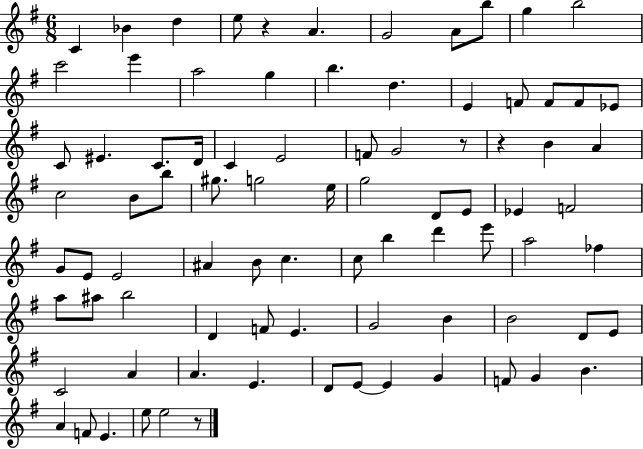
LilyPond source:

{
  \clef treble
  \numericTimeSignature
  \time 6/8
  \key g \major
  c'4 bes'4 d''4 | e''8 r4 a'4. | g'2 a'8 b''8 | g''4 b''2 | \break c'''2 e'''4 | a''2 g''4 | b''4. d''4. | e'4 f'8 f'8 f'8 ees'8 | \break c'8 eis'4. c'8. d'16 | c'4 e'2 | f'8 g'2 r8 | r4 b'4 a'4 | \break c''2 b'8 b''8 | gis''8. g''2 e''16 | g''2 d'8 e'8 | ees'4 f'2 | \break g'8 e'8 e'2 | ais'4 b'8 c''4. | c''8 b''4 d'''4 e'''8 | a''2 fes''4 | \break a''8 ais''8 b''2 | d'4 f'8 e'4. | g'2 b'4 | b'2 d'8 e'8 | \break c'2 a'4 | a'4. e'4. | d'8 e'8~ e'4 g'4 | f'8 g'4 b'4. | \break a'4 f'8 e'4. | e''8 e''2 r8 | \bar "|."
}